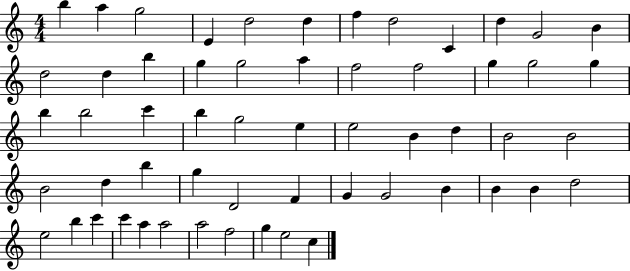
B5/q A5/q G5/h E4/q D5/h D5/q F5/q D5/h C4/q D5/q G4/h B4/q D5/h D5/q B5/q G5/q G5/h A5/q F5/h F5/h G5/q G5/h G5/q B5/q B5/h C6/q B5/q G5/h E5/q E5/h B4/q D5/q B4/h B4/h B4/h D5/q B5/q G5/q D4/h F4/q G4/q G4/h B4/q B4/q B4/q D5/h E5/h B5/q C6/q C6/q A5/q A5/h A5/h F5/h G5/q E5/h C5/q